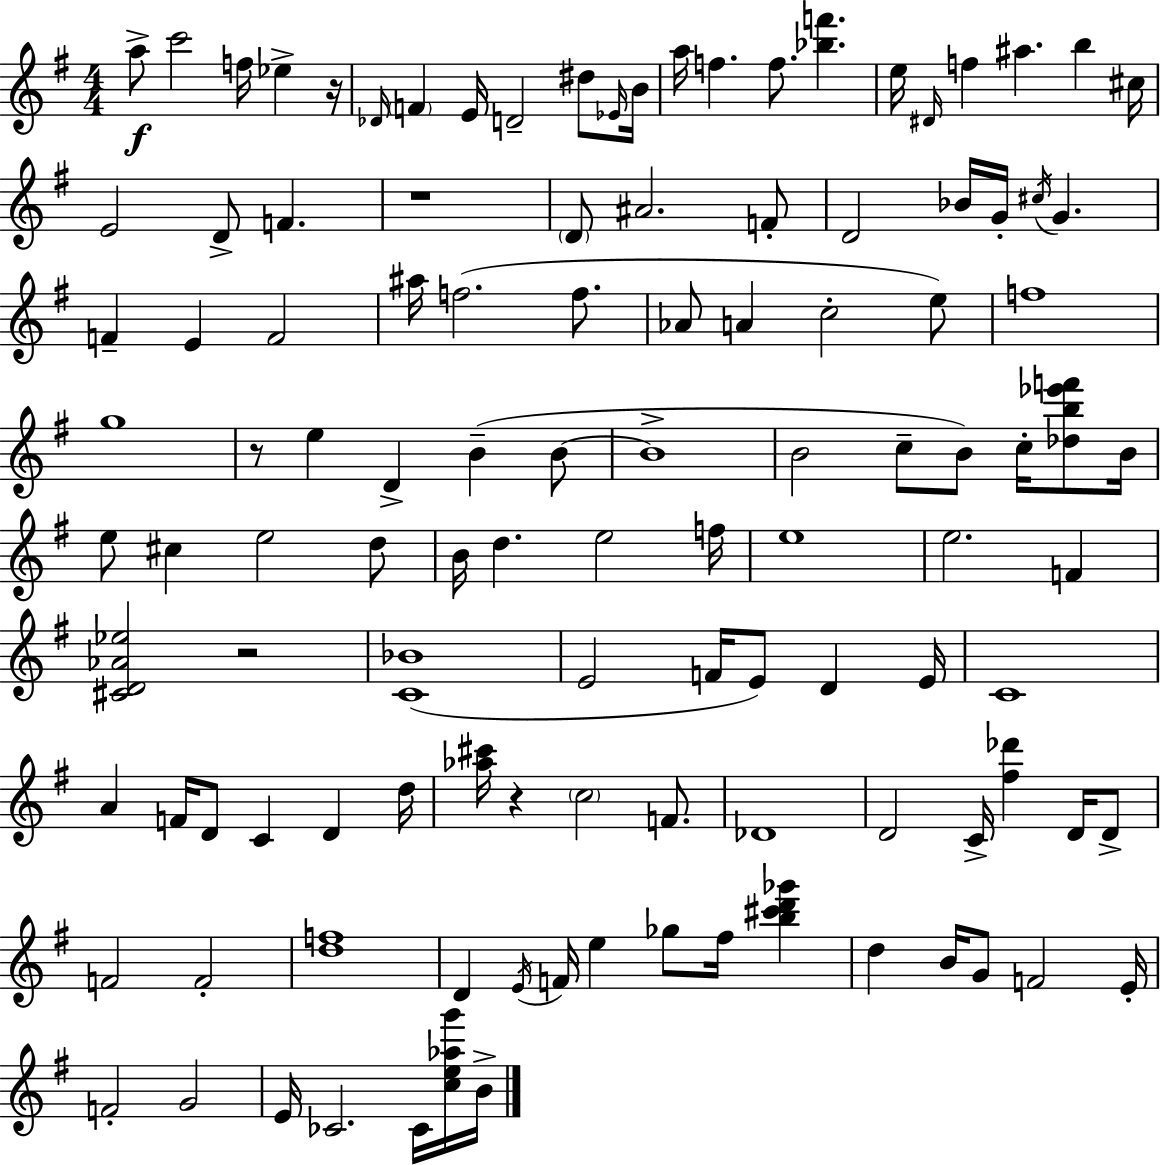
X:1
T:
M:4/4
L:1/8
K:Em
!f!!accent!a c'4 =f/2 !accent!_e2 z/2 | {_D/2} =F2 E/2 !tenuto!=D4 ^d {_E/2} B/2 | a/2 =f3 =f3/2 [_b=f']3 | e/2 {^D/2} =f2 ^a3 b2 ^c/2 |
E4 !accent!D =F3 | z8 | D ^A6 .=F | D4 _B/2 .G/2 {/^c/2} G3 |
!tenuto!=F2 E2 =F4 | ^a/2 (=f6 =f3/2 | _A =A2 .c4 e) | =f8 |
g8 | z e2 !accent!D2 (!tenuto!B2 B- | !accent!B8 | B4 !tenuto!c B) .c/2 [_db_e'=f'] B/2 |
e ^c2 e4 d | B/2 d3 e4 =f/2 | e8 | e6 =F2 |
[^CD_A_e]4 z4 | ([C_B]8 | E4 =F/2 E) D2 E/2 | C8 |
A2 =F/2 D C2 D2 d/2 | [_a^c']/2 z2 =c4 =F3/2 | _D8 | D4 !accent!C/2 [f_d']2 =D/2 !accent!=D |
=F4 .=F4 | [d=f]8 | D2 {/E/2} =F/2 e2 _g ^f/2 [b^c'd'_g']2 | d2 B/2 G =F4 .E/2 |
.=F4 G4 | E/2 _C6 _C/2 [=ce_ag']/2 !accent!B/2 |]